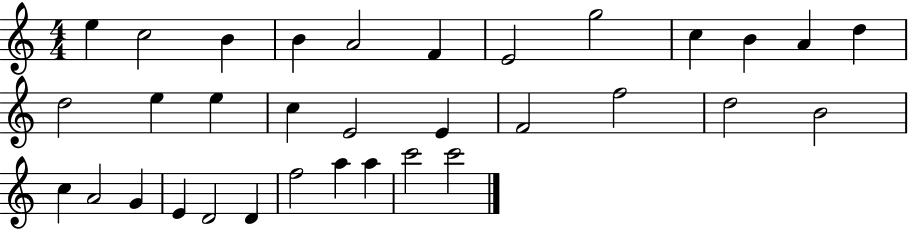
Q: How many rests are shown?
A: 0